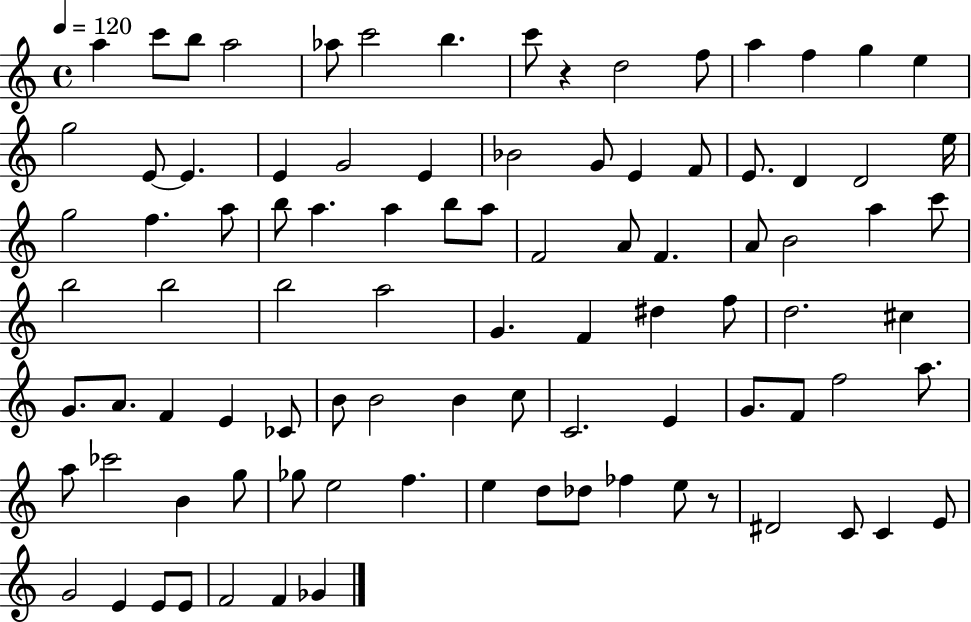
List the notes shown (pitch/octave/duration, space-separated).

A5/q C6/e B5/e A5/h Ab5/e C6/h B5/q. C6/e R/q D5/h F5/e A5/q F5/q G5/q E5/q G5/h E4/e E4/q. E4/q G4/h E4/q Bb4/h G4/e E4/q F4/e E4/e. D4/q D4/h E5/s G5/h F5/q. A5/e B5/e A5/q. A5/q B5/e A5/e F4/h A4/e F4/q. A4/e B4/h A5/q C6/e B5/h B5/h B5/h A5/h G4/q. F4/q D#5/q F5/e D5/h. C#5/q G4/e. A4/e. F4/q E4/q Cb4/e B4/e B4/h B4/q C5/e C4/h. E4/q G4/e. F4/e F5/h A5/e. A5/e Cb6/h B4/q G5/e Gb5/e E5/h F5/q. E5/q D5/e Db5/e Fb5/q E5/e R/e D#4/h C4/e C4/q E4/e G4/h E4/q E4/e E4/e F4/h F4/q Gb4/q